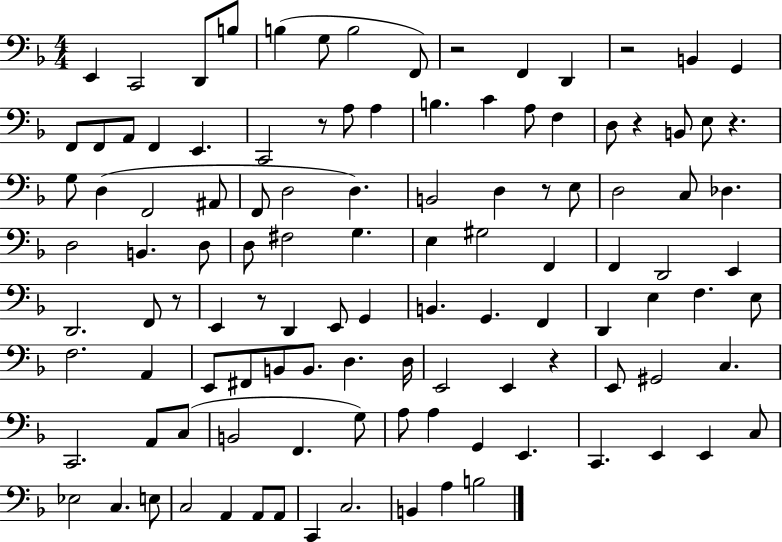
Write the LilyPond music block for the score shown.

{
  \clef bass
  \numericTimeSignature
  \time 4/4
  \key f \major
  e,4 c,2 d,8 b8 | b4( g8 b2 f,8) | r2 f,4 d,4 | r2 b,4 g,4 | \break f,8 f,8 a,8 f,4 e,4. | c,2 r8 a8 a4 | b4. c'4 a8 f4 | d8 r4 b,8 e8 r4. | \break g8 d4( f,2 ais,8 | f,8 d2 d4.) | b,2 d4 r8 e8 | d2 c8 des4. | \break d2 b,4. d8 | d8 fis2 g4. | e4 gis2 f,4 | f,4 d,2 e,4 | \break d,2. f,8 r8 | e,4 r8 d,4 e,8 g,4 | b,4. g,4. f,4 | d,4 e4 f4. e8 | \break f2. a,4 | e,8 fis,8 b,8 b,8. d4. d16 | e,2 e,4 r4 | e,8 gis,2 c4. | \break c,2. a,8 c8( | b,2 f,4. g8) | a8 a4 g,4 e,4. | c,4. e,4 e,4 c8 | \break ees2 c4. e8 | c2 a,4 a,8 a,8 | c,4 c2. | b,4 a4 b2 | \break \bar "|."
}